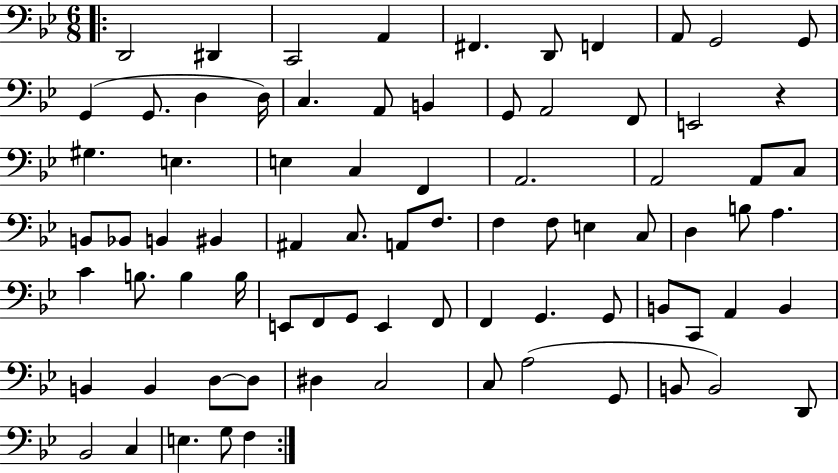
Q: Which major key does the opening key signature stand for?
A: Bb major